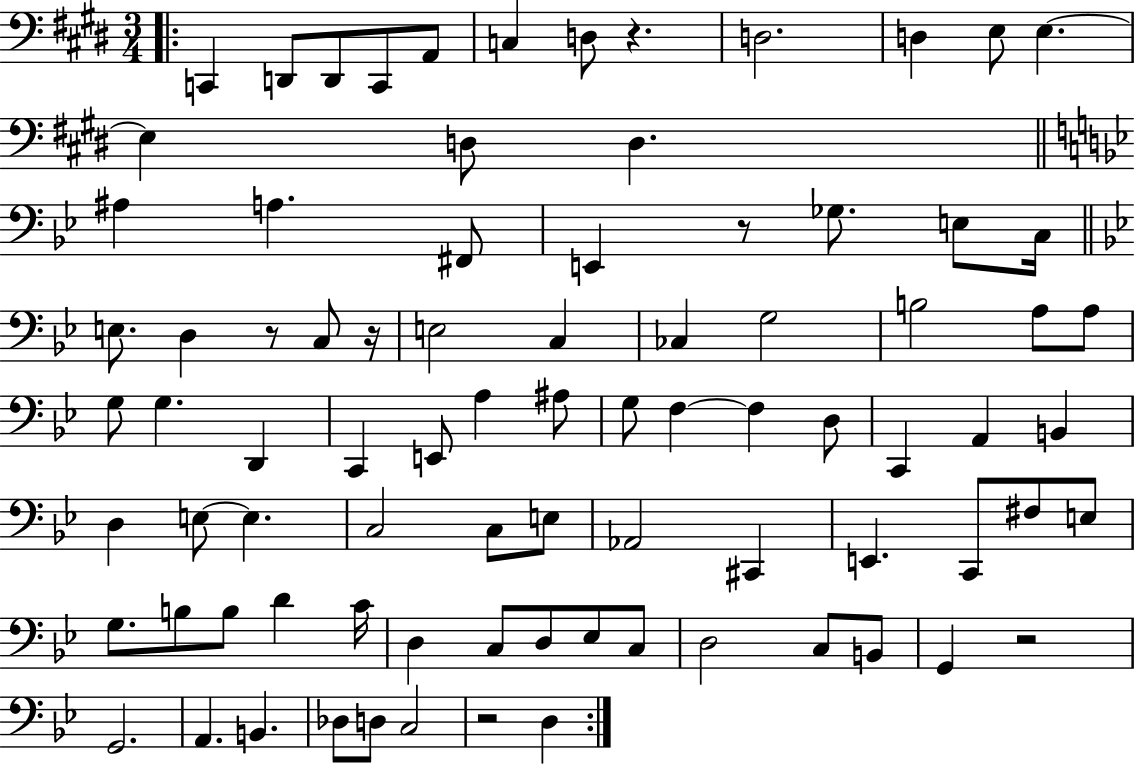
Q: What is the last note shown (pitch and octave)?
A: D3